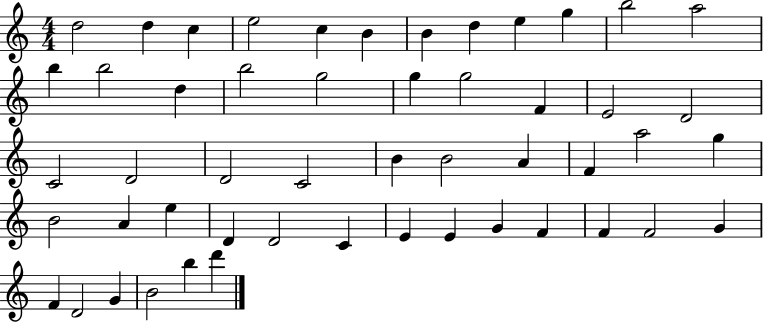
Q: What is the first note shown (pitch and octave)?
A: D5